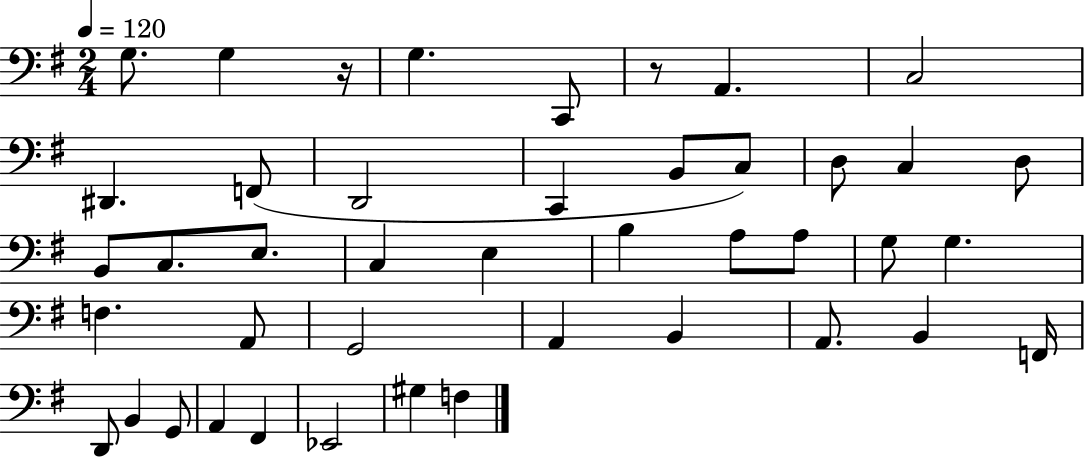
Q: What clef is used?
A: bass